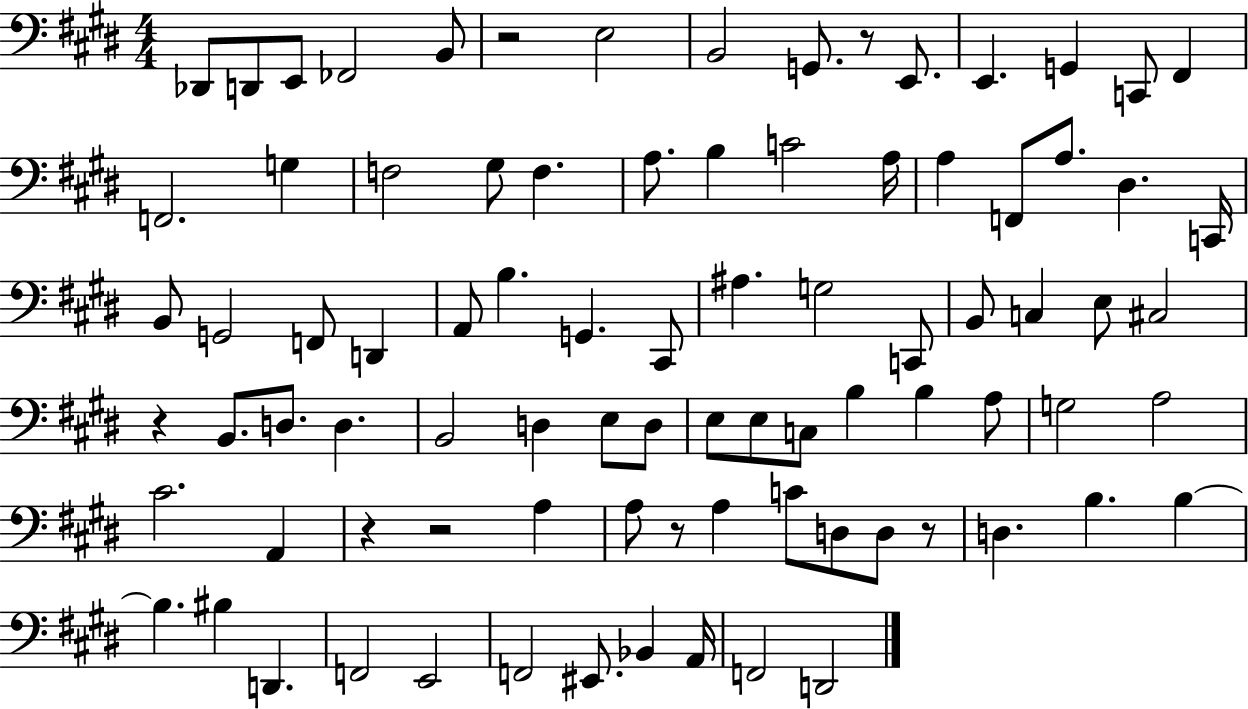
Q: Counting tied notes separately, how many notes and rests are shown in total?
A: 86